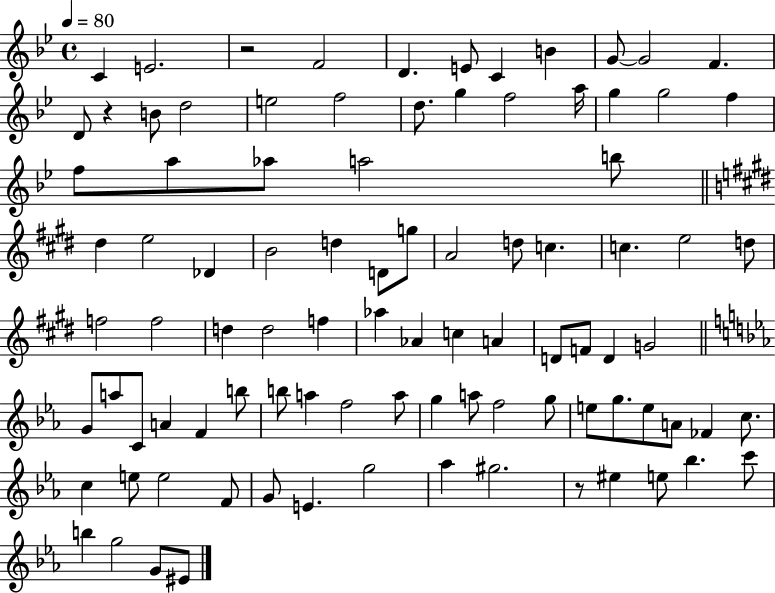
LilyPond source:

{
  \clef treble
  \time 4/4
  \defaultTimeSignature
  \key bes \major
  \tempo 4 = 80
  c'4 e'2. | r2 f'2 | d'4. e'8 c'4 b'4 | g'8~ g'2 f'4. | \break d'8 r4 b'8 d''2 | e''2 f''2 | d''8. g''4 f''2 a''16 | g''4 g''2 f''4 | \break f''8 a''8 aes''8 a''2 b''8 | \bar "||" \break \key e \major dis''4 e''2 des'4 | b'2 d''4 d'8 g''8 | a'2 d''8 c''4. | c''4. e''2 d''8 | \break f''2 f''2 | d''4 d''2 f''4 | aes''4 aes'4 c''4 a'4 | d'8 f'8 d'4 g'2 | \break \bar "||" \break \key ees \major g'8 a''8 c'8 a'4 f'4 b''8 | b''8 a''4 f''2 a''8 | g''4 a''8 f''2 g''8 | e''8 g''8. e''8 a'8 fes'4 c''8. | \break c''4 e''8 e''2 f'8 | g'8 e'4. g''2 | aes''4 gis''2. | r8 eis''4 e''8 bes''4. c'''8 | \break b''4 g''2 g'8 eis'8 | \bar "|."
}